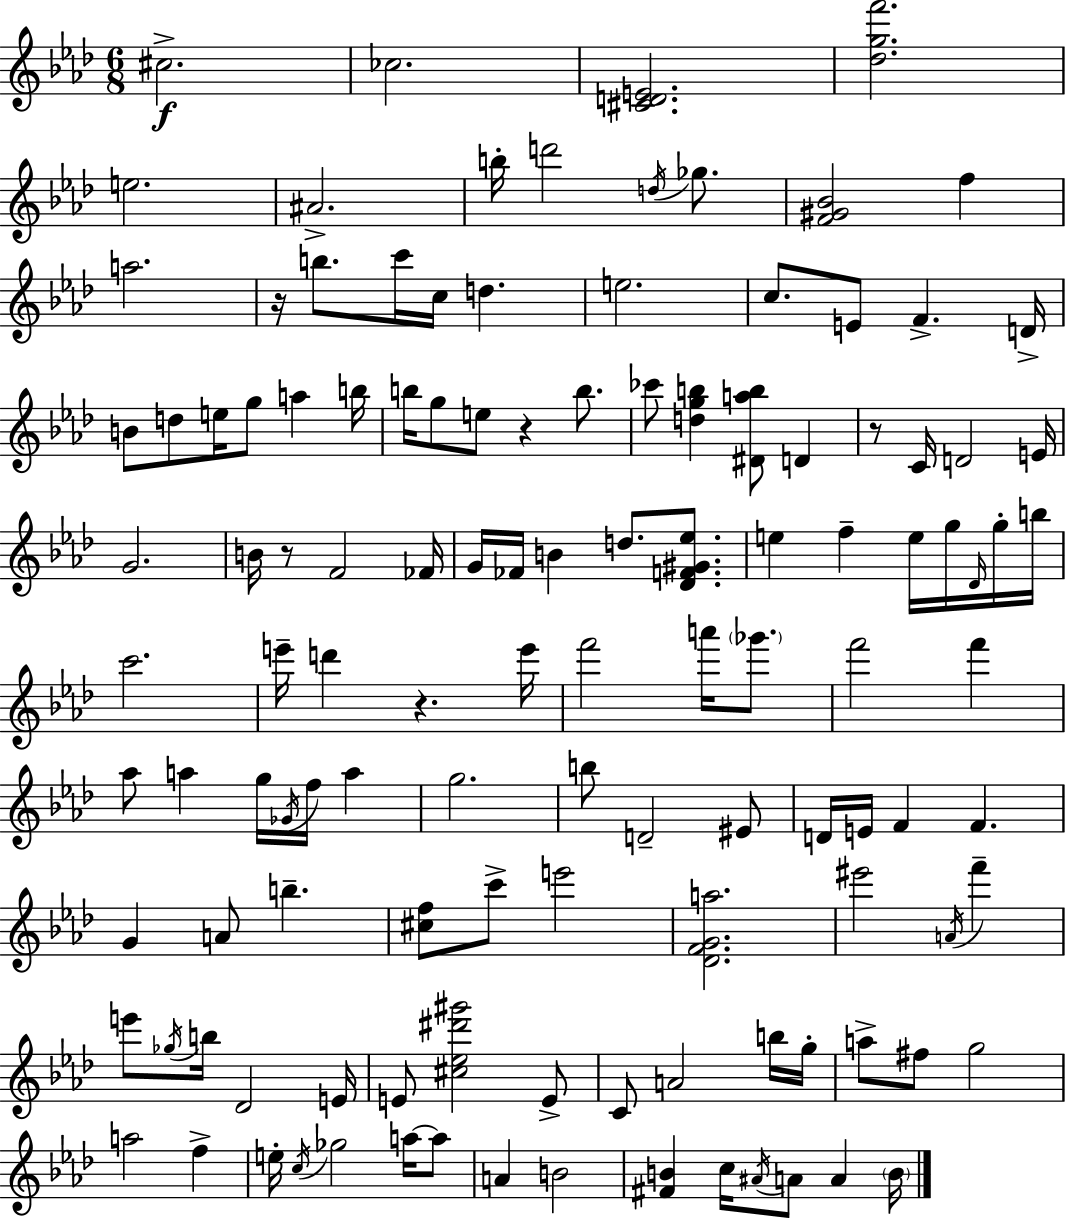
{
  \clef treble
  \numericTimeSignature
  \time 6/8
  \key f \minor
  cis''2.->\f | ces''2. | <cis' d' e'>2. | <des'' g'' f'''>2. | \break e''2. | ais'2.-> | b''16-. d'''2 \acciaccatura { d''16 } ges''8. | <f' gis' bes'>2 f''4 | \break a''2. | r16 b''8. c'''16 c''16 d''4. | e''2. | c''8. e'8 f'4.-> d'16-> | \break b'8 d''8 e''16 g''8 a''4 b''16 | b''16 g''8 e''8 r4 b''8. | ces'''8 <d'' g'' b''>4 <dis' a'' b''>8 d'4 | r8 c'16 d'2 e'16 | \break g'2. | b'16 r8 f'2 fes'16 | g'16 fes'16 b'4 d''8. <des' f' gis' ees''>8. | e''4 f''4-- e''16 g''16 \grace { des'16 } g''16-. b''16 | \break c'''2. | e'''16-- d'''4 r4. e'''16 | f'''2 a'''16 \parenthesize ges'''8. | f'''2 f'''4 | \break aes''8 a''4 g''16 \acciaccatura { ges'16 } f''16 a''4 | g''2. | b''8 d'2-- eis'8 | d'16 e'16 f'4 f'4. | \break g'4 a'8 b''4.-- | <cis'' f''>8 c'''8-> e'''2 | <des' f' g' a''>2. | eis'''2 \acciaccatura { a'16 } f'''4-- | \break e'''8 \acciaccatura { ges''16 } b''16 des'2 e'16 | e'8 <cis'' ees'' dis''' gis'''>2 e'8-> | c'8 a'2 b''16 g''16-. | a''8-> fis''8 g''2 | \break a''2 f''4-> | e''16-. \acciaccatura { c''16 } ges''2 a''16~ a''8 | a'4 b'2 | <fis' b'>4 c''16 \acciaccatura { ais'16 } a'8 a'4 \parenthesize b'16 | \break \bar "|."
}